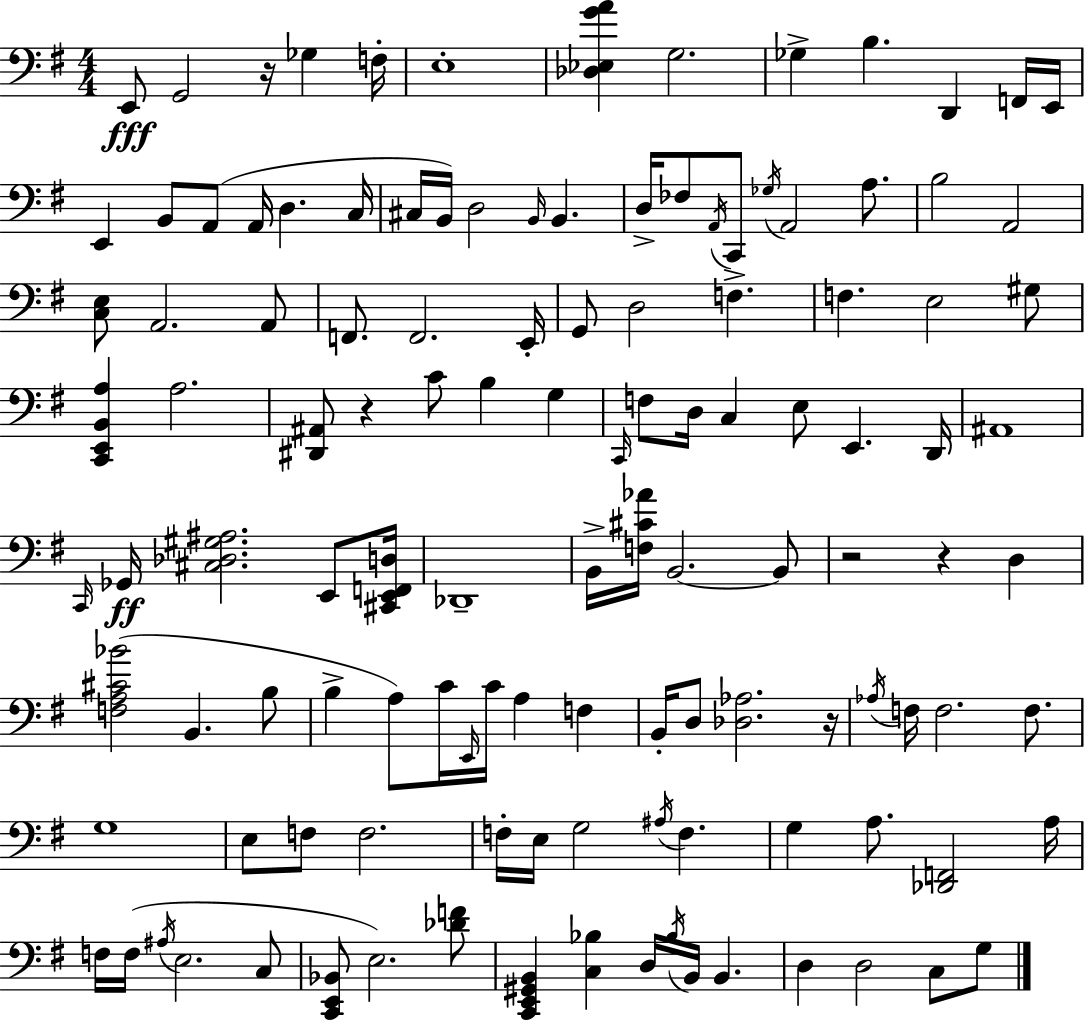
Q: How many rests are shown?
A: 5